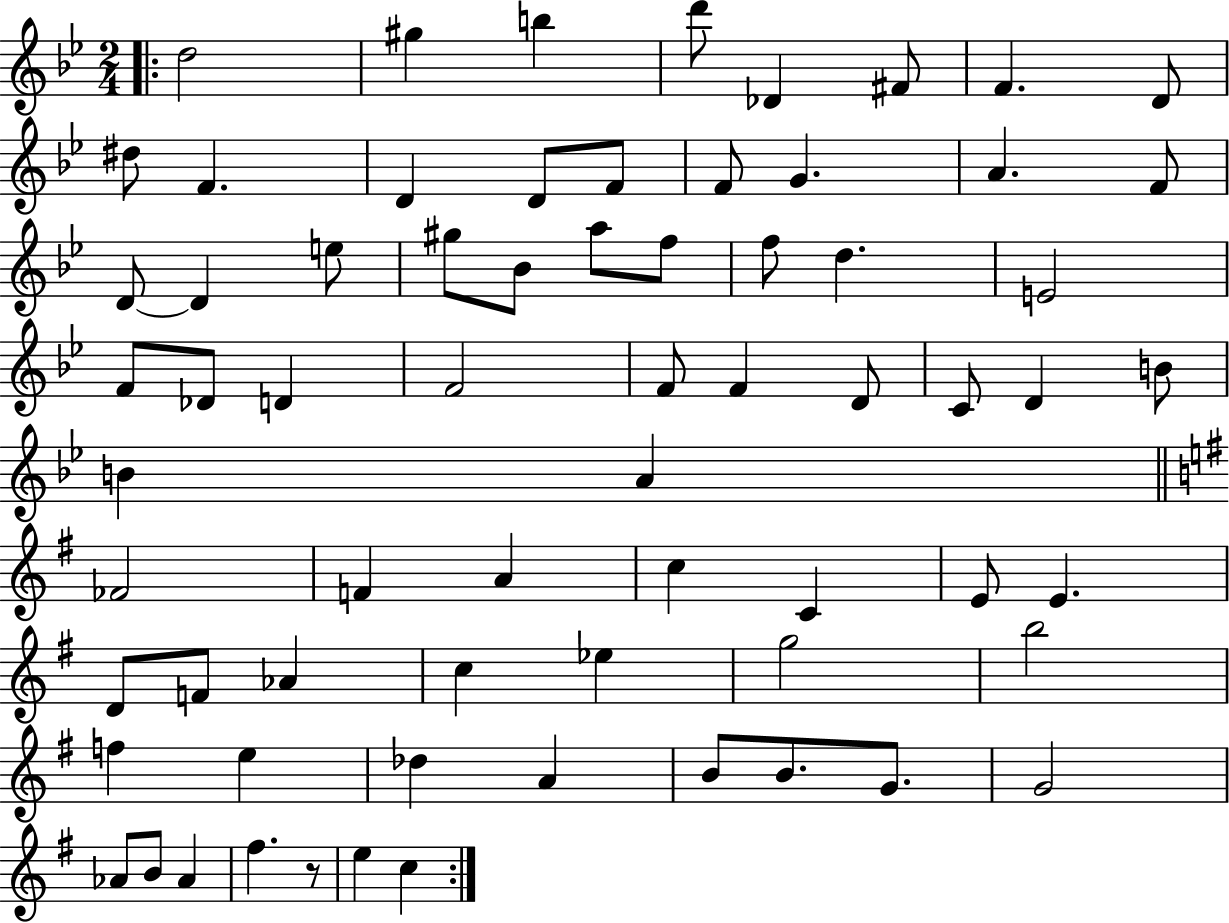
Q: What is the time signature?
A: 2/4